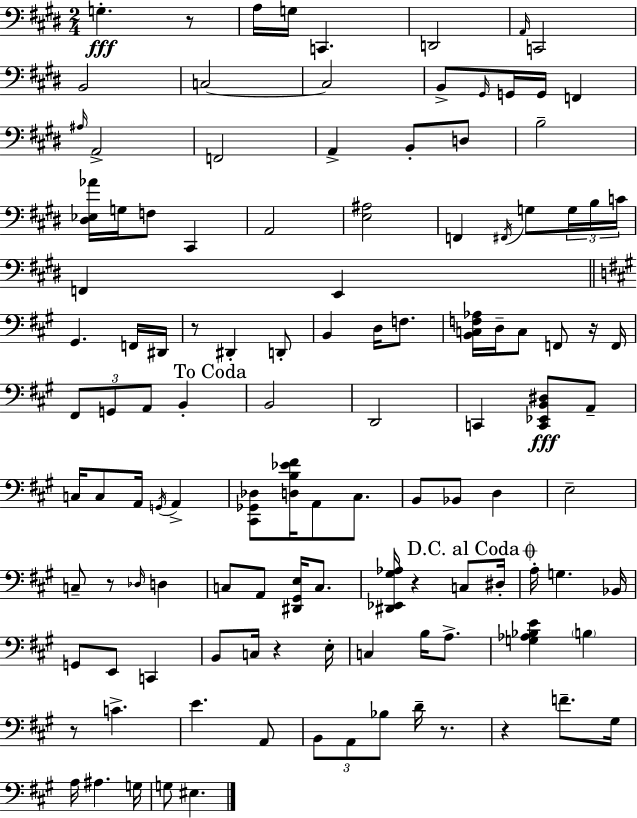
{
  \clef bass
  \numericTimeSignature
  \time 2/4
  \key e \major
  g4.-.\fff r8 | a16 g16 c,4. | d,2 | \grace { a,16 } c,2 | \break b,2 | c2~ | c2 | b,8-> \grace { gis,16 } g,16 g,16 f,4 | \break \grace { ais16 } a,2-> | f,2 | a,4-> b,8-. d8 | b2-- | \break <dis ees aes'>16 g16 f8 cis,4 | a,2 | <e ais>2 | f,4 \acciaccatura { fis,16 } g8 \tuplet 3/2 { g16 b16 c'16 } | \break f,4 e,4 | \bar "||" \break \key a \major gis,4. f,16 dis,16 | r8 dis,4-. d,8-. | b,4 d16 f8. | <b, c f aes>16 d16-- c8 f,8 r16 f,16 | \break \tuplet 3/2 { fis,8 g,8 a,8 } b,4-. | \once \override Score.RehearsalMark.break-visibility = #begin-of-line-invisible \once \override Score.RehearsalMark.self-alignment-X = #RIGHT \mark "To Coda" b,2 | d,2 | c,4 <c, ees, b, dis>8\fff a,8-- | \break c16 c8 a,16 \acciaccatura { g,16 } a,4-> | <cis, ges, des>8 <d b ees' fis'>16 a,8 cis8. | b,8 bes,8 d4 | e2-- | \break c8-- r8 \grace { des16 } d4 | c8 a,8 <dis, gis, e>16 c8. | <dis, ees, gis aes>16 r4 c8 dis16-. | \once \override Score.RehearsalMark.break-visibility = #begin-of-line-invisible \once \override Score.RehearsalMark.self-alignment-X = #RIGHT \mark "D.C. al Coda" <>^\markup { \musicglyph "scripts.coda" } a16-. g4. bes,16 | \break g,8 e,8 c,4 | b,8 c16 r4 e16-. | c4 b16 a8.-> | <g aes bes e'>4 \parenthesize b4 | \break r8 c'4.-> | e'4. a,8 | \tuplet 3/2 { b,8 a,8 bes8 } d'16-- r8. | r4 f'8.-- gis16 | \break a16 ais4. g16 | g8 eis4. | \bar "|."
}